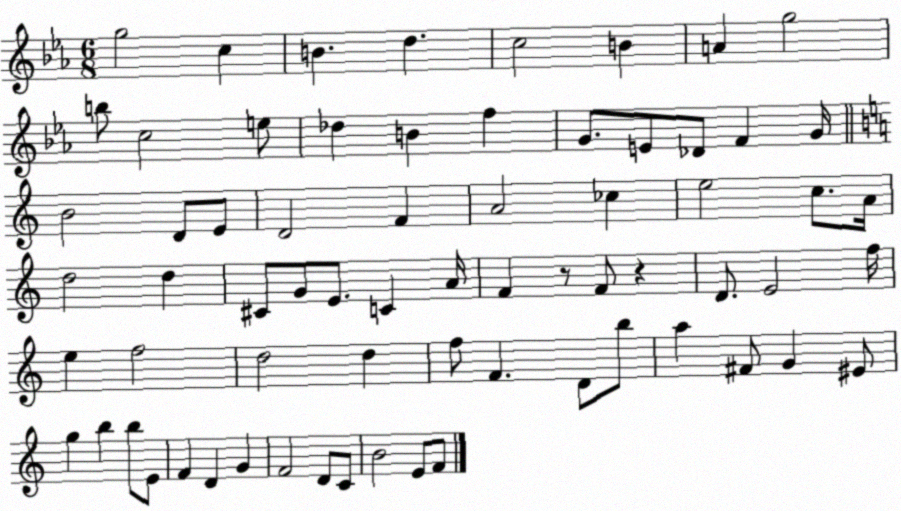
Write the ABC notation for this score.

X:1
T:
M:6/8
L:1/8
K:Eb
g4 c2 | =B3 d3 | c4 =B2 | =A2 g4 |
=b c4 =e | _d2 =B2 f2 | G3/2 =E _D F2 G/2 ||
K:Am
B4 D E | D4 F2 | A4 _c2 | e4 c3/2 A/2 |
d4 d2 | ^C G E3/2 =C2 A/2 | F2 z F z2 | D3/2 E4 f/2 |
e2 f4 | d4 d2 | f F3 D b | a2 ^F G2 ^E |
g2 b2 b E | F2 D2 G2 | F4 D C | B4 E F |]